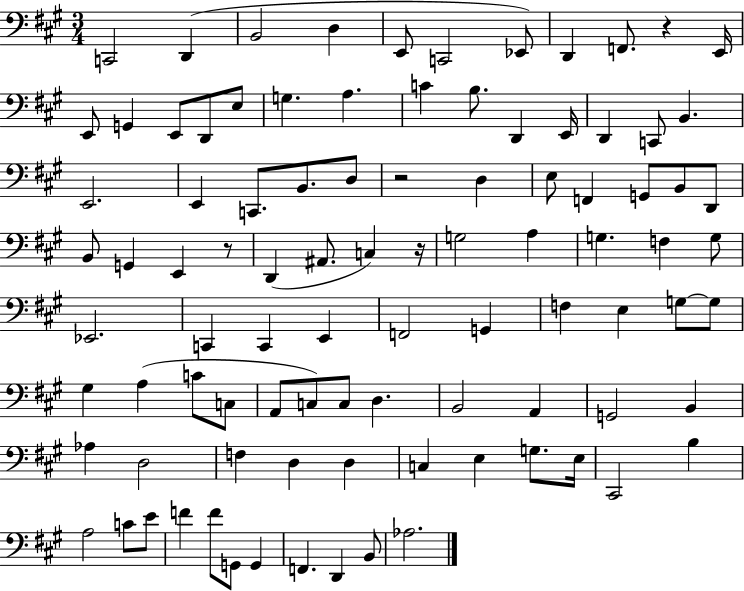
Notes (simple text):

C2/h D2/q B2/h D3/q E2/e C2/h Eb2/e D2/q F2/e. R/q E2/s E2/e G2/q E2/e D2/e E3/e G3/q. A3/q. C4/q B3/e. D2/q E2/s D2/q C2/e B2/q. E2/h. E2/q C2/e. B2/e. D3/e R/h D3/q E3/e F2/q G2/e B2/e D2/e B2/e G2/q E2/q R/e D2/q A#2/e. C3/q R/s G3/h A3/q G3/q. F3/q G3/e Eb2/h. C2/q C2/q E2/q F2/h G2/q F3/q E3/q G3/e G3/e G#3/q A3/q C4/e C3/e A2/e C3/e C3/e D3/q. B2/h A2/q G2/h B2/q Ab3/q D3/h F3/q D3/q D3/q C3/q E3/q G3/e. E3/s C#2/h B3/q A3/h C4/e E4/e F4/q F4/e G2/e G2/q F2/q. D2/q B2/e Ab3/h.